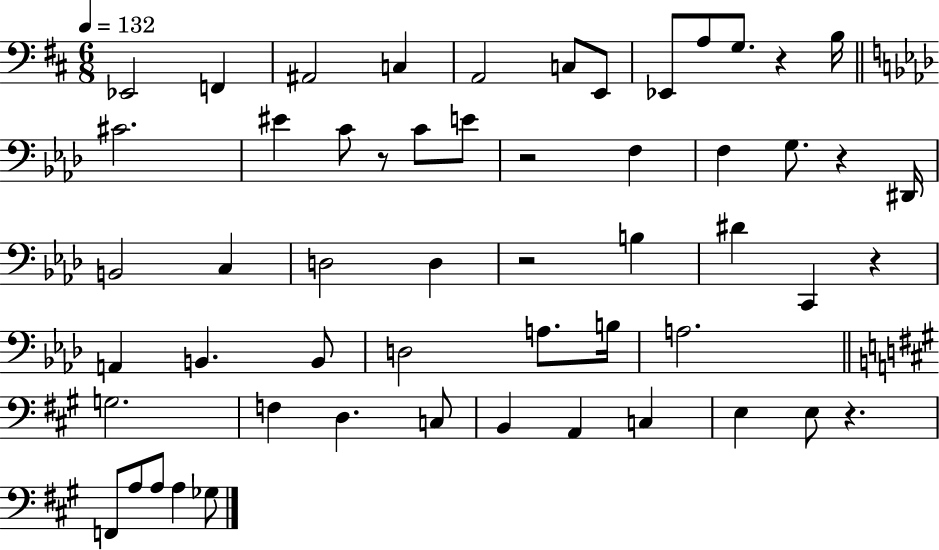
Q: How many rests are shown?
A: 7